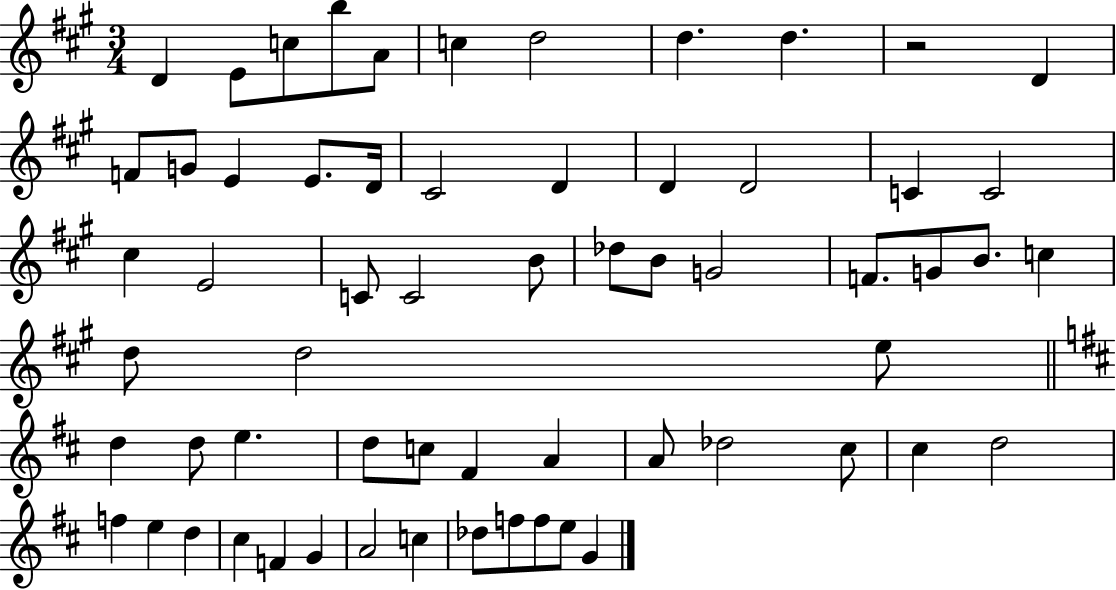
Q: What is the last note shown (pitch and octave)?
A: G4